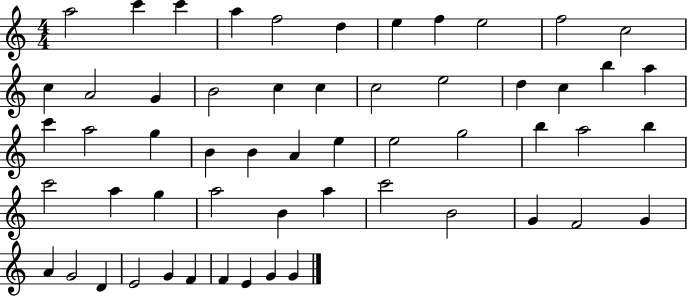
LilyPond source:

{
  \clef treble
  \numericTimeSignature
  \time 4/4
  \key c \major
  a''2 c'''4 c'''4 | a''4 f''2 d''4 | e''4 f''4 e''2 | f''2 c''2 | \break c''4 a'2 g'4 | b'2 c''4 c''4 | c''2 e''2 | d''4 c''4 b''4 a''4 | \break c'''4 a''2 g''4 | b'4 b'4 a'4 e''4 | e''2 g''2 | b''4 a''2 b''4 | \break c'''2 a''4 g''4 | a''2 b'4 a''4 | c'''2 b'2 | g'4 f'2 g'4 | \break a'4 g'2 d'4 | e'2 g'4 f'4 | f'4 e'4 g'4 g'4 | \bar "|."
}